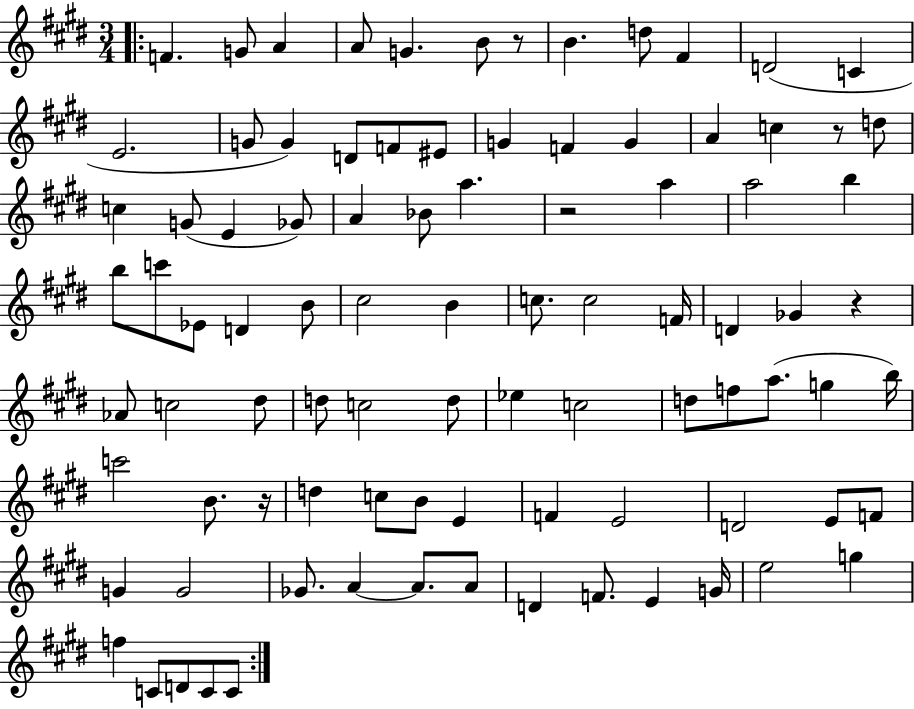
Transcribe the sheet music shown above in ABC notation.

X:1
T:
M:3/4
L:1/8
K:E
|: =F3 =G A2 | A =G3 B z | B3 =d F2 | (=D4 =C2 |
E6 | =G =G2) =D =F ^E | =G2 =F2 =G2 | A2 =c2 z =d |
=c2 (=G E2 _G) | A2 _B a3 | z4 a2 | a4 b2 |
b =c' _E =D2 B | c4 B2 | =c3/2 =c4 =F/2 | =D2 _G2 z2 |
_A =c4 d | =d =c4 =d | _e2 =c4 | =d =f (a3/2 =g2 b/2) |
=c'4 B3/2 z/2 | =d2 =c B E2 | =F2 E4 | =D4 E =F |
=G2 =G4 | _G3/2 A2- A3/2 A | =D2 =F3/2 E2 =G/2 | e4 =g2 |
=f2 =C =D =C =C :|